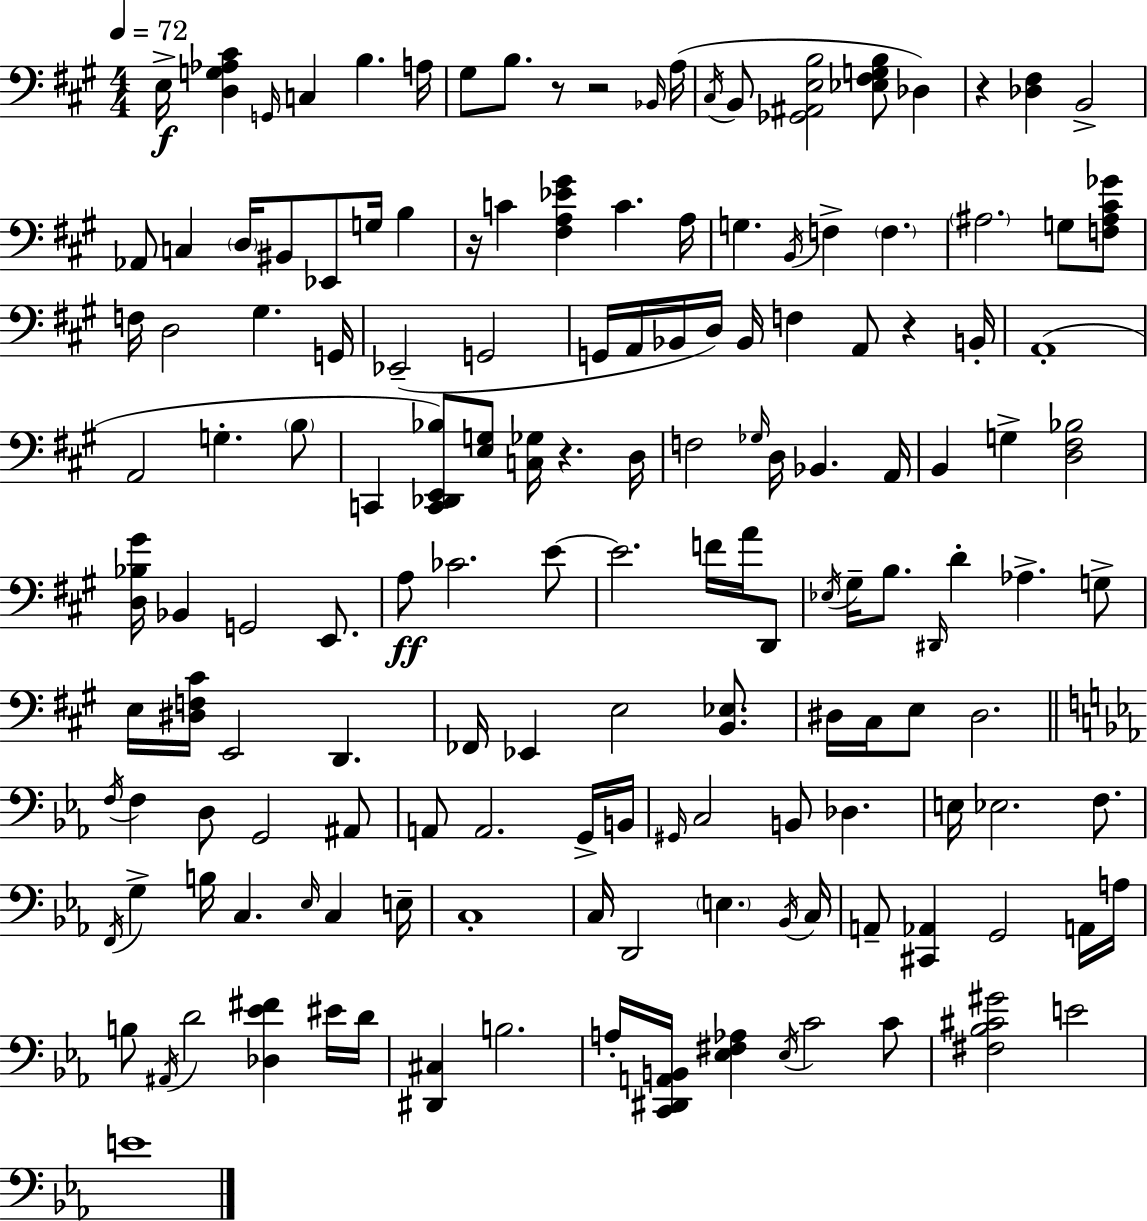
E3/s [D3,G3,Ab3,C#4]/q {G2/s} C3/q B3/q. A3/s G#3/e B3/e. R/e R/h {Bb2/s} A3/s {C#3/s} B2/e [Gb2,A#2,E3,B3]/h [Eb3,F#3,G3,B3]/e Db3/q R/q [Db3,F#3]/q B2/h Ab2/e C3/q D3/s B#2/e Eb2/e G3/s B3/q R/s C4/q [F#3,A3,Eb4,G#4]/q C4/q. A3/s G3/q. {B2/s} F3/q F3/q. A#3/h. G3/e [F3,A#3,C#4,Gb4]/e F3/s D3/h G#3/q. G2/s Eb2/h G2/h G2/s A2/s Bb2/s D3/s Bb2/s F3/q A2/e R/q B2/s A2/w A2/h G3/q. B3/e C2/q [C2,Db2,E2,Bb3]/e [E3,G3]/e [C3,Gb3]/s R/q. D3/s F3/h {Gb3/s} D3/s Bb2/q. A2/s B2/q G3/q [D3,F#3,Bb3]/h [D3,Bb3,G#4]/s Bb2/q G2/h E2/e. A3/e Cb4/h. E4/e E4/h. F4/s A4/s D2/e {Eb3/s} G#3/s B3/e. {D#2/s} D4/q Ab3/q. G3/e E3/s [D#3,F3,C#4]/s E2/h D2/q. Fb2/s Eb2/q E3/h [B2,Eb3]/e. D#3/s C#3/s E3/e D#3/h. {F3/s} F3/q D3/e G2/h A#2/e A2/e A2/h. G2/s B2/s {G#2/s} C3/h B2/e Db3/q. E3/s Eb3/h. F3/e. {F2/s} G3/q B3/s C3/q. {Eb3/s} C3/q E3/s C3/w C3/s D2/h E3/q. {Bb2/s} C3/s A2/e [C#2,Ab2]/q G2/h A2/s A3/s B3/e {A#2/s} D4/h [Db3,Eb4,F#4]/q E#4/s D4/s [D#2,C#3]/q B3/h. A3/s [C2,D#2,A2,B2]/s [Eb3,F#3,Ab3]/q {Eb3/s} C4/h C4/e [F#3,Bb3,C#4,G#4]/h E4/h E4/w